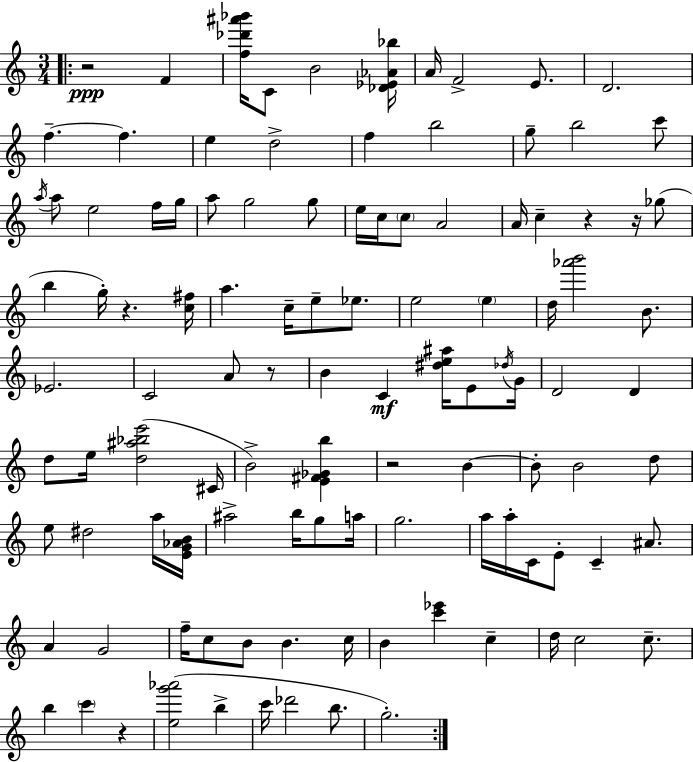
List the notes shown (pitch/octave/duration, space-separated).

R/h F4/q [F5,Db6,A#6,Bb6]/s C4/e B4/h [Db4,Eb4,Ab4,Bb5]/s A4/s F4/h E4/e. D4/h. F5/q. F5/q. E5/q D5/h F5/q B5/h G5/e B5/h C6/e {A5/s} A5/e E5/h F5/s G5/s A5/e G5/h G5/e E5/s C5/s C5/e A4/h A4/s C5/q R/q R/s Gb5/e B5/q G5/s R/q. [C5,F#5]/s A5/q. C5/s E5/e Eb5/e. E5/h E5/q D5/s [Ab6,B6]/h B4/e. Eb4/h. C4/h A4/e R/e B4/q C4/q [D#5,E5,A#5]/s E4/e {Db5/s} G4/s D4/h D4/q D5/e E5/s [D5,A#5,Bb5,E6]/h C#4/s B4/h [E4,F#4,Gb4,B5]/q R/h B4/q B4/e B4/h D5/e E5/e D#5/h A5/s [E4,G4,Ab4,B4]/s A#5/h B5/s G5/e A5/s G5/h. A5/s A5/s C4/s E4/e C4/q A#4/e. A4/q G4/h F5/s C5/e B4/e B4/q. C5/s B4/q [C6,Eb6]/q C5/q D5/s C5/h C5/e. B5/q C6/q R/q [E5,G6,Ab6]/h B5/q C6/s Db6/h B5/e. G5/h.